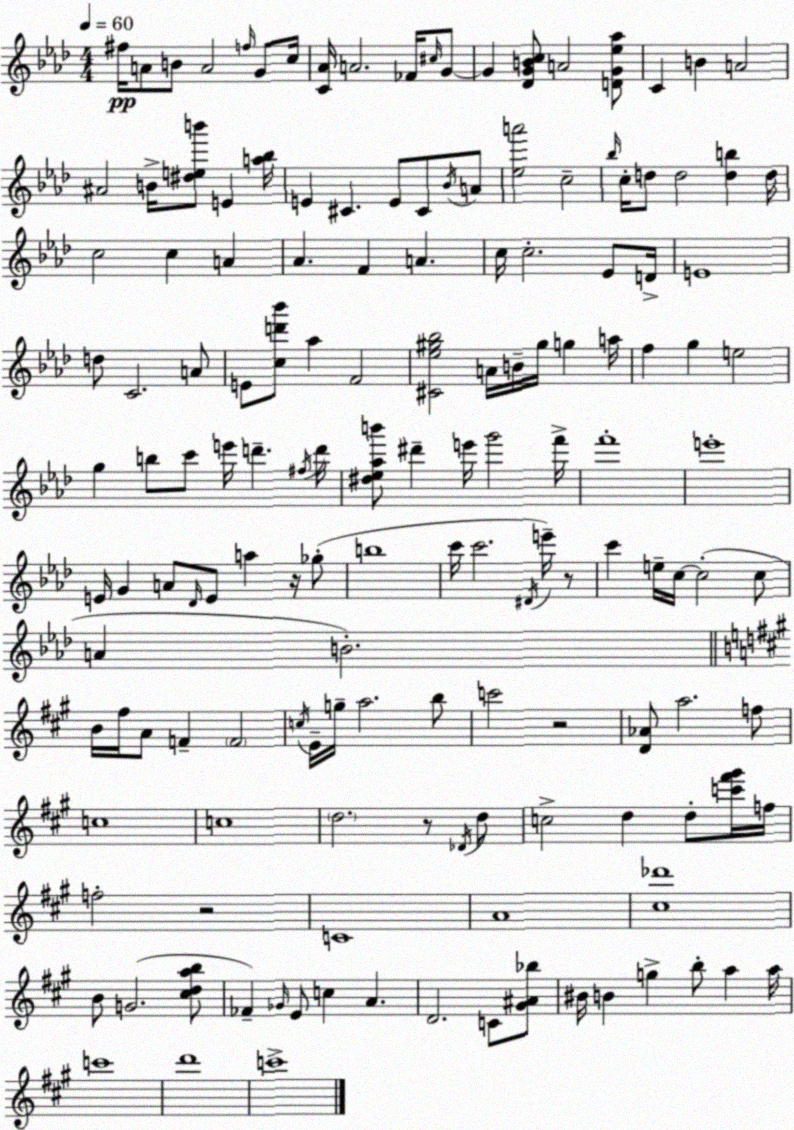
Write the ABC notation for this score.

X:1
T:
M:4/4
L:1/8
Q:1/4=60
K:Fm
!pp!^f/2 =A =B =A4 {=f/2} G c/2 | [CA]/2 =A6 _F/2 {^c/2} G- | G2 [DG=Bc] =A4 [=DGe_a] | C2 =B2 =A4 |
^A4 !accent!=B/2 [^d=e=b'] =E2 [=a_b]/2 | =E2 ^C3 =E ^C {/B/2} =A | [e=a']4 !tenuto!c4 | {b/2} .c/2 =d =d4 [=d=b]2 =d/2 |
c4 c2 =A2 | A3 F2 =A3 | c/2 .c6 E !accent!=D/2 | =E8 |
=d C6 =A | =E [c=d'b'] a2 F4 | [^Ce^gb]4 =A/2 !tenuto!=B/2 ^g/2 =g2 =a/2 | f2 g2 =e4 |
g2 =b c' =e'/2 !tenuto!=d'3 {/^f/2} =d'/2 | [^dea=b'] !tenuto!^d'2 =e'/2 g'4 !accent!f'/2 | .f'8 | .=e'8 |
=E/2 G2 =A {D/2} =E =a2 z/2 (._g | =b8 | c'/2 c'6 {/^D/2} !tenuto!=e'/2) z | c'2 !tenuto!=e/2 c/2- (.c4 c |
=A2 .=B6) ||
K:A
B/2 f/2 A !tenuto!=F2 =F4 | {/=c/2} !tenuto!E/2 !tenuto!=g/2 a6 b | =c'4 z4 | [D_A] =a6 =f |
=c8 | =c8 | d6 z {/_D/2} =d | !accent!=c4 d2 .d [=c'f'g']/2 =f/2 |
.=f4 z4 | =C8 | A8 | [c_d']8 |
B (=G6 [cdab] | !tenuto!_F2) {_G/2} E =c2 A3 | D6 =C [G^A_b] | ^B/2 =B2 !accent!=g2 .=b a2 a/2 |
=c'8 | d'8 | !accent!=c'8 |]